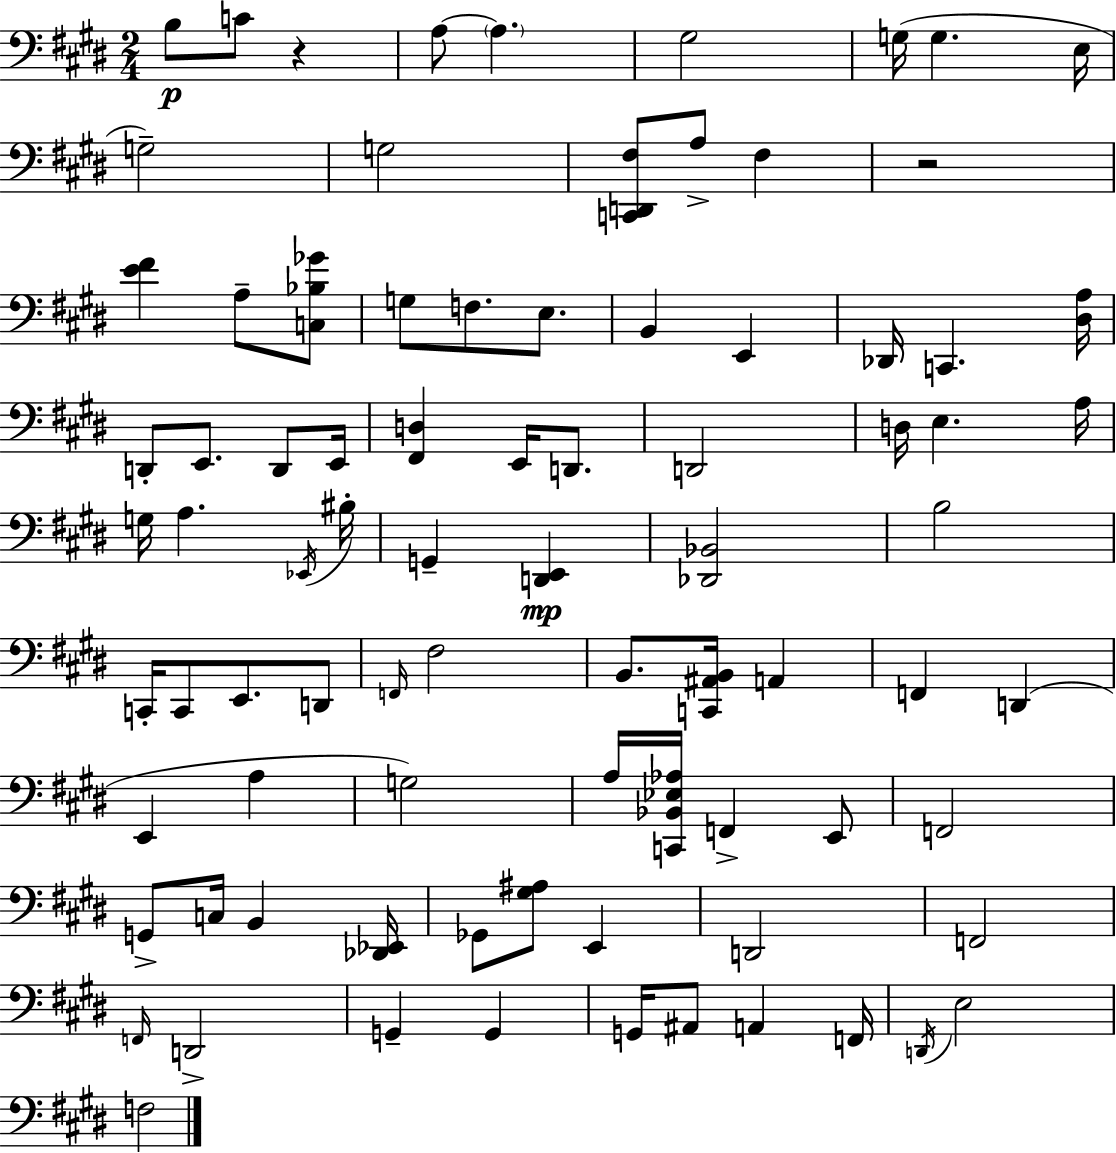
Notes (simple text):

B3/e C4/e R/q A3/e A3/q. G#3/h G3/s G3/q. E3/s G3/h G3/h [C2,D2,F#3]/e A3/e F#3/q R/h [E4,F#4]/q A3/e [C3,Bb3,Gb4]/e G3/e F3/e. E3/e. B2/q E2/q Db2/s C2/q. [D#3,A3]/s D2/e E2/e. D2/e E2/s [F#2,D3]/q E2/s D2/e. D2/h D3/s E3/q. A3/s G3/s A3/q. {Eb2/s} B#3/s G2/q [D2,E2]/q [Db2,Bb2]/h B3/h C2/s C2/e E2/e. D2/e {F2/s} F#3/h B2/e. [C2,A#2,B2]/s A2/q F2/q D2/q E2/q A3/q G3/h A3/s [C2,Bb2,Eb3,Ab3]/s F2/q E2/e F2/h G2/e C3/s B2/q [Db2,Eb2]/s Gb2/e [G#3,A#3]/e E2/q D2/h F2/h {F2/s} D2/h G2/q G2/q G2/s A#2/e A2/q F2/s {D2/s} E3/h F3/h